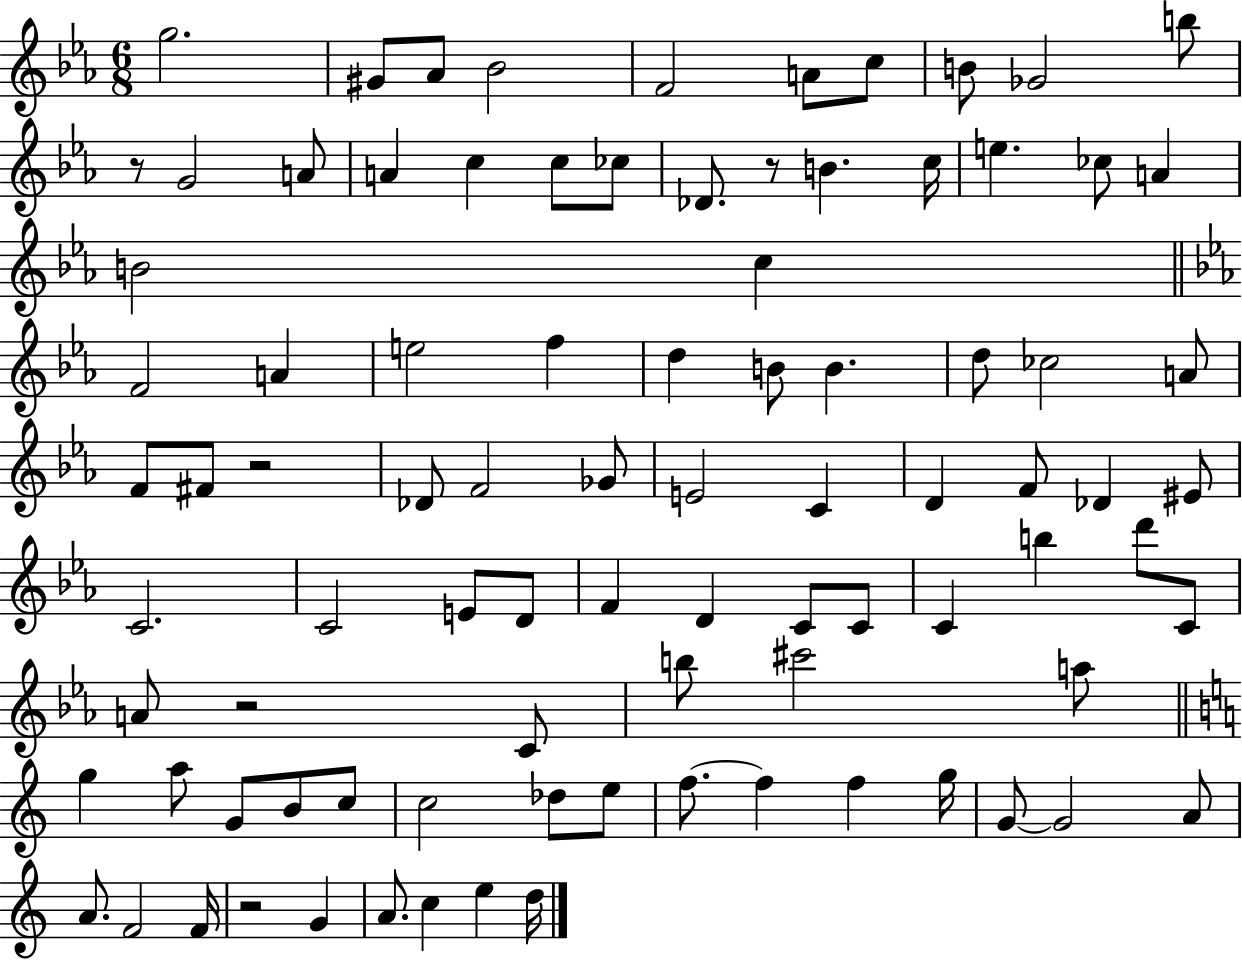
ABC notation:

X:1
T:
M:6/8
L:1/8
K:Eb
g6 | ^G A B4 | F4 =A c | =B _G4 =b |
z G4 =A | =A2 c2 c _c | _D3/2 z =B3 c/2 | =e3 _c =A2 |
=B4 c2 ||
K:Cm
F4 =A2 | =e4 f2 | d2 =B =B3 | d _c4 =A |
F ^F z4 | _D F4 _G | =E4 C2 | D2 F _D2 ^E |
C6 | C4 =E D | F2 D2 C C | C2 =b2 d' C |
=A z4 C | =b ^c'4 =a ||
K:C
g2 a G B c | c4 _d e | f3/2- f2 f2 g/2 | G- G4 A |
A3/2 F4 F/2 | z4 G2 | A3/2 c2 e2 d/2 |]